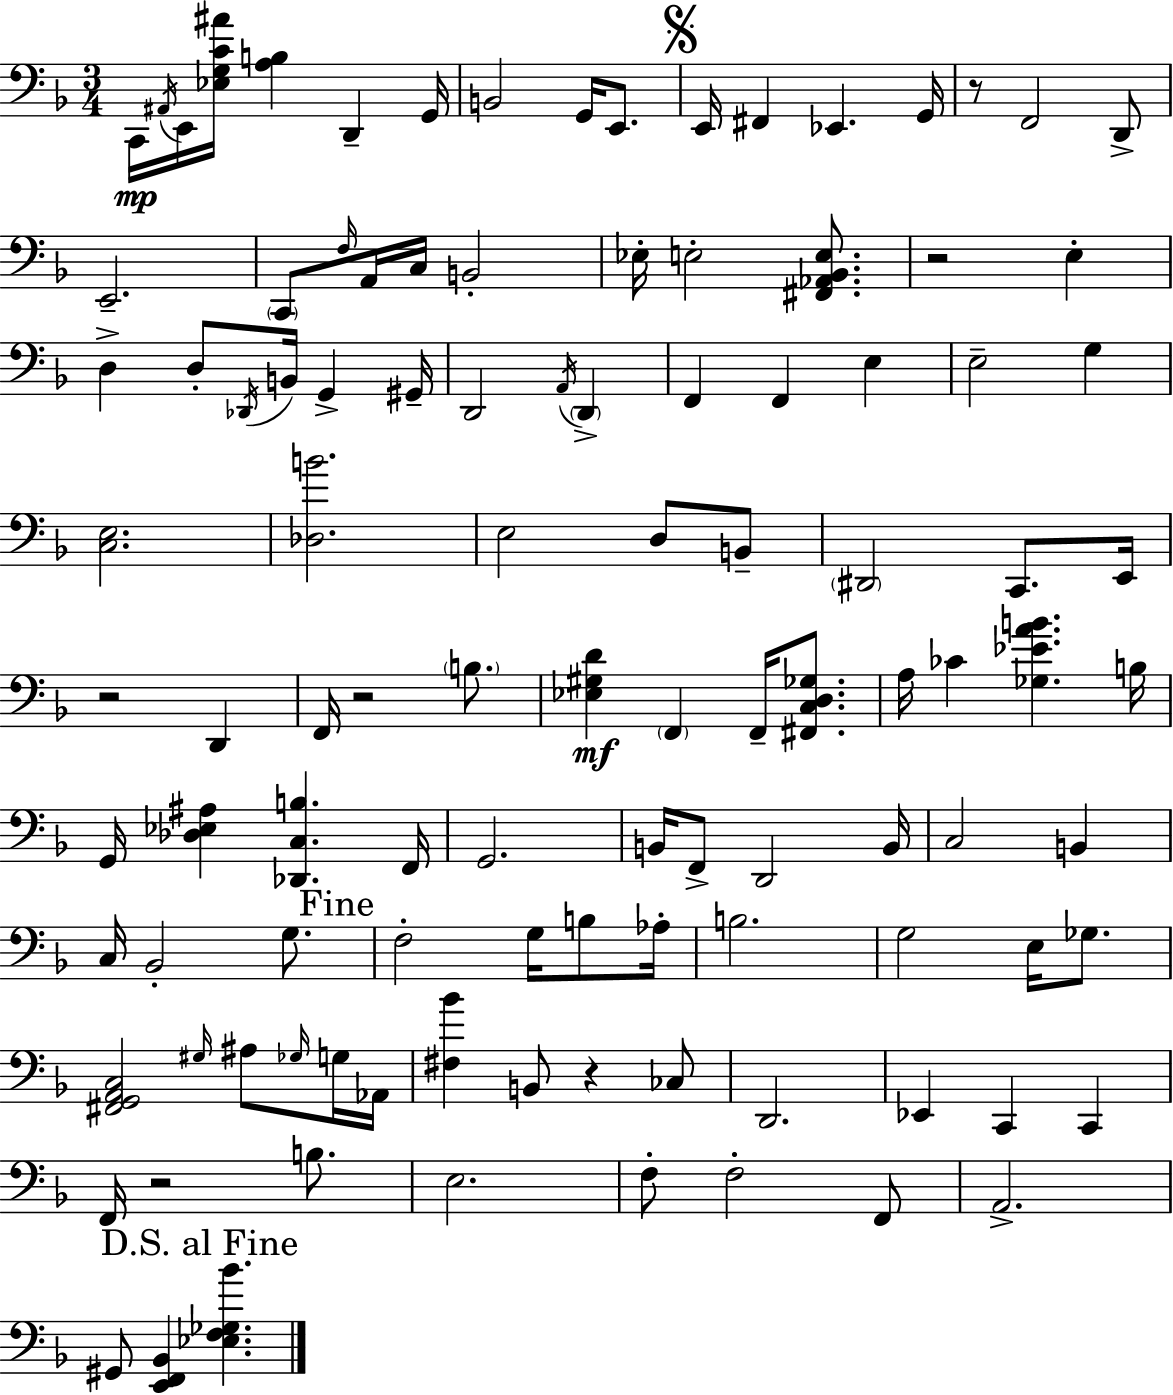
{
  \clef bass
  \numericTimeSignature
  \time 3/4
  \key f \major
  c,16\mp \acciaccatura { ais,16 } e,16 <ees g c' ais'>16 <a b>4 d,4-- g,16 | b,2 g,16 e,8. | \mark \markup { \musicglyph "scripts.segno" } e,16 fis,4 ees,4. g,16 | r8 f,2 d,8-> | \break e,2.-- | \parenthesize c,8 \grace { f16 } a,16 c16 b,2-. | ees16-. e2-. <fis, aes, bes, e>8. | r2 e4-. | \break d4-> d8-. \acciaccatura { des,16 } b,16 g,4-> gis,16-- | d,2 \acciaccatura { a,16 } \parenthesize d,4-> | f,4 f,4 e4 | e2-- g4 | \break <c e>2. | <des b'>2. | e2 d8 b,8-- | \parenthesize dis,2 c,8. e,16 | \break r2 d,4 | f,16 r2 \parenthesize b8. | <ees gis d'>4\mf \parenthesize f,4 f,16-- <fis, c d ges>8. | a16 ces'4 <ges ees' a' b'>4. b16 | \break g,16 <des ees ais>4 <des, c b>4. f,16 | g,2. | b,16 f,8-> d,2 b,16 | c2 b,4 | \break c16 bes,2-. g8. | \once \override Score.RehearsalMark.break-visibility = #begin-of-line-invisible \once \override Score.RehearsalMark.self-alignment-X = #RIGHT \mark "Fine" f2-. g16 b8 aes16-. | b2. | g2 e16 ges8. | \break <fis, g, a, c>2 \grace { gis16 } ais8 \grace { ges16 } g16 aes,16 | <fis bes'>4 b,8 r4 ces8 | d,2. | ees,4 c,4 c,4 | \break f,16 r2 b8. | e2. | f8-. f2-. f,8 | a,2.-> | \break gis,8 <e, f, bes,>4 <ees f ges bes'>4. | \once \override Score.RehearsalMark.break-visibility = #begin-of-line-invisible \once \override Score.RehearsalMark.self-alignment-X = #RIGHT \mark "D.S. al Fine" \bar "|."
}